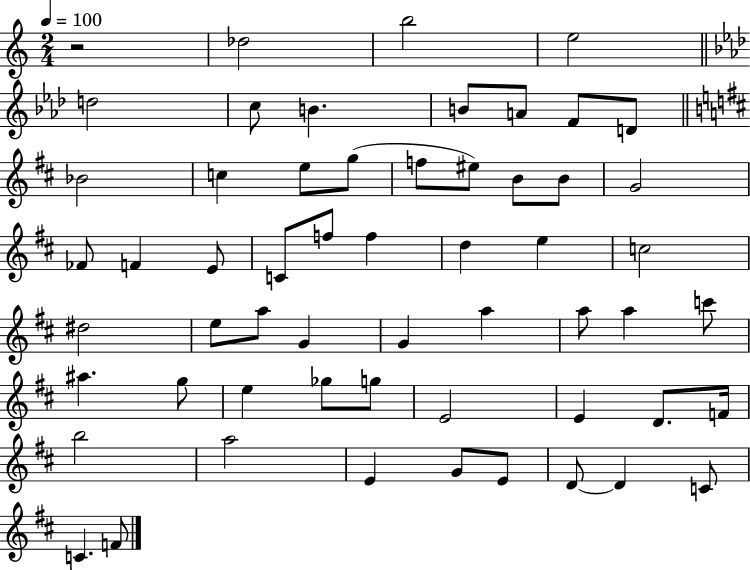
X:1
T:
M:2/4
L:1/8
Q:1/4=100
K:C
z4 | _d4 | b4 | e4 ||
K:Ab
=d4 | c =B3 | =B =A F =D ||
K:D
_B4 | =c2 e (g | =f ^e) B B | G4 |
_F =F2 E | =C =f =f2 | d2 e2 | =c4 |
^d4 | e a G2 | G2 a2 | a a2 =c' |
^a3 g | e2 _g =g | E4 | E2 D3/2 =F/2 |
b4 | a4 | E2 G E | D- D2 =C |
=C3 =F |]